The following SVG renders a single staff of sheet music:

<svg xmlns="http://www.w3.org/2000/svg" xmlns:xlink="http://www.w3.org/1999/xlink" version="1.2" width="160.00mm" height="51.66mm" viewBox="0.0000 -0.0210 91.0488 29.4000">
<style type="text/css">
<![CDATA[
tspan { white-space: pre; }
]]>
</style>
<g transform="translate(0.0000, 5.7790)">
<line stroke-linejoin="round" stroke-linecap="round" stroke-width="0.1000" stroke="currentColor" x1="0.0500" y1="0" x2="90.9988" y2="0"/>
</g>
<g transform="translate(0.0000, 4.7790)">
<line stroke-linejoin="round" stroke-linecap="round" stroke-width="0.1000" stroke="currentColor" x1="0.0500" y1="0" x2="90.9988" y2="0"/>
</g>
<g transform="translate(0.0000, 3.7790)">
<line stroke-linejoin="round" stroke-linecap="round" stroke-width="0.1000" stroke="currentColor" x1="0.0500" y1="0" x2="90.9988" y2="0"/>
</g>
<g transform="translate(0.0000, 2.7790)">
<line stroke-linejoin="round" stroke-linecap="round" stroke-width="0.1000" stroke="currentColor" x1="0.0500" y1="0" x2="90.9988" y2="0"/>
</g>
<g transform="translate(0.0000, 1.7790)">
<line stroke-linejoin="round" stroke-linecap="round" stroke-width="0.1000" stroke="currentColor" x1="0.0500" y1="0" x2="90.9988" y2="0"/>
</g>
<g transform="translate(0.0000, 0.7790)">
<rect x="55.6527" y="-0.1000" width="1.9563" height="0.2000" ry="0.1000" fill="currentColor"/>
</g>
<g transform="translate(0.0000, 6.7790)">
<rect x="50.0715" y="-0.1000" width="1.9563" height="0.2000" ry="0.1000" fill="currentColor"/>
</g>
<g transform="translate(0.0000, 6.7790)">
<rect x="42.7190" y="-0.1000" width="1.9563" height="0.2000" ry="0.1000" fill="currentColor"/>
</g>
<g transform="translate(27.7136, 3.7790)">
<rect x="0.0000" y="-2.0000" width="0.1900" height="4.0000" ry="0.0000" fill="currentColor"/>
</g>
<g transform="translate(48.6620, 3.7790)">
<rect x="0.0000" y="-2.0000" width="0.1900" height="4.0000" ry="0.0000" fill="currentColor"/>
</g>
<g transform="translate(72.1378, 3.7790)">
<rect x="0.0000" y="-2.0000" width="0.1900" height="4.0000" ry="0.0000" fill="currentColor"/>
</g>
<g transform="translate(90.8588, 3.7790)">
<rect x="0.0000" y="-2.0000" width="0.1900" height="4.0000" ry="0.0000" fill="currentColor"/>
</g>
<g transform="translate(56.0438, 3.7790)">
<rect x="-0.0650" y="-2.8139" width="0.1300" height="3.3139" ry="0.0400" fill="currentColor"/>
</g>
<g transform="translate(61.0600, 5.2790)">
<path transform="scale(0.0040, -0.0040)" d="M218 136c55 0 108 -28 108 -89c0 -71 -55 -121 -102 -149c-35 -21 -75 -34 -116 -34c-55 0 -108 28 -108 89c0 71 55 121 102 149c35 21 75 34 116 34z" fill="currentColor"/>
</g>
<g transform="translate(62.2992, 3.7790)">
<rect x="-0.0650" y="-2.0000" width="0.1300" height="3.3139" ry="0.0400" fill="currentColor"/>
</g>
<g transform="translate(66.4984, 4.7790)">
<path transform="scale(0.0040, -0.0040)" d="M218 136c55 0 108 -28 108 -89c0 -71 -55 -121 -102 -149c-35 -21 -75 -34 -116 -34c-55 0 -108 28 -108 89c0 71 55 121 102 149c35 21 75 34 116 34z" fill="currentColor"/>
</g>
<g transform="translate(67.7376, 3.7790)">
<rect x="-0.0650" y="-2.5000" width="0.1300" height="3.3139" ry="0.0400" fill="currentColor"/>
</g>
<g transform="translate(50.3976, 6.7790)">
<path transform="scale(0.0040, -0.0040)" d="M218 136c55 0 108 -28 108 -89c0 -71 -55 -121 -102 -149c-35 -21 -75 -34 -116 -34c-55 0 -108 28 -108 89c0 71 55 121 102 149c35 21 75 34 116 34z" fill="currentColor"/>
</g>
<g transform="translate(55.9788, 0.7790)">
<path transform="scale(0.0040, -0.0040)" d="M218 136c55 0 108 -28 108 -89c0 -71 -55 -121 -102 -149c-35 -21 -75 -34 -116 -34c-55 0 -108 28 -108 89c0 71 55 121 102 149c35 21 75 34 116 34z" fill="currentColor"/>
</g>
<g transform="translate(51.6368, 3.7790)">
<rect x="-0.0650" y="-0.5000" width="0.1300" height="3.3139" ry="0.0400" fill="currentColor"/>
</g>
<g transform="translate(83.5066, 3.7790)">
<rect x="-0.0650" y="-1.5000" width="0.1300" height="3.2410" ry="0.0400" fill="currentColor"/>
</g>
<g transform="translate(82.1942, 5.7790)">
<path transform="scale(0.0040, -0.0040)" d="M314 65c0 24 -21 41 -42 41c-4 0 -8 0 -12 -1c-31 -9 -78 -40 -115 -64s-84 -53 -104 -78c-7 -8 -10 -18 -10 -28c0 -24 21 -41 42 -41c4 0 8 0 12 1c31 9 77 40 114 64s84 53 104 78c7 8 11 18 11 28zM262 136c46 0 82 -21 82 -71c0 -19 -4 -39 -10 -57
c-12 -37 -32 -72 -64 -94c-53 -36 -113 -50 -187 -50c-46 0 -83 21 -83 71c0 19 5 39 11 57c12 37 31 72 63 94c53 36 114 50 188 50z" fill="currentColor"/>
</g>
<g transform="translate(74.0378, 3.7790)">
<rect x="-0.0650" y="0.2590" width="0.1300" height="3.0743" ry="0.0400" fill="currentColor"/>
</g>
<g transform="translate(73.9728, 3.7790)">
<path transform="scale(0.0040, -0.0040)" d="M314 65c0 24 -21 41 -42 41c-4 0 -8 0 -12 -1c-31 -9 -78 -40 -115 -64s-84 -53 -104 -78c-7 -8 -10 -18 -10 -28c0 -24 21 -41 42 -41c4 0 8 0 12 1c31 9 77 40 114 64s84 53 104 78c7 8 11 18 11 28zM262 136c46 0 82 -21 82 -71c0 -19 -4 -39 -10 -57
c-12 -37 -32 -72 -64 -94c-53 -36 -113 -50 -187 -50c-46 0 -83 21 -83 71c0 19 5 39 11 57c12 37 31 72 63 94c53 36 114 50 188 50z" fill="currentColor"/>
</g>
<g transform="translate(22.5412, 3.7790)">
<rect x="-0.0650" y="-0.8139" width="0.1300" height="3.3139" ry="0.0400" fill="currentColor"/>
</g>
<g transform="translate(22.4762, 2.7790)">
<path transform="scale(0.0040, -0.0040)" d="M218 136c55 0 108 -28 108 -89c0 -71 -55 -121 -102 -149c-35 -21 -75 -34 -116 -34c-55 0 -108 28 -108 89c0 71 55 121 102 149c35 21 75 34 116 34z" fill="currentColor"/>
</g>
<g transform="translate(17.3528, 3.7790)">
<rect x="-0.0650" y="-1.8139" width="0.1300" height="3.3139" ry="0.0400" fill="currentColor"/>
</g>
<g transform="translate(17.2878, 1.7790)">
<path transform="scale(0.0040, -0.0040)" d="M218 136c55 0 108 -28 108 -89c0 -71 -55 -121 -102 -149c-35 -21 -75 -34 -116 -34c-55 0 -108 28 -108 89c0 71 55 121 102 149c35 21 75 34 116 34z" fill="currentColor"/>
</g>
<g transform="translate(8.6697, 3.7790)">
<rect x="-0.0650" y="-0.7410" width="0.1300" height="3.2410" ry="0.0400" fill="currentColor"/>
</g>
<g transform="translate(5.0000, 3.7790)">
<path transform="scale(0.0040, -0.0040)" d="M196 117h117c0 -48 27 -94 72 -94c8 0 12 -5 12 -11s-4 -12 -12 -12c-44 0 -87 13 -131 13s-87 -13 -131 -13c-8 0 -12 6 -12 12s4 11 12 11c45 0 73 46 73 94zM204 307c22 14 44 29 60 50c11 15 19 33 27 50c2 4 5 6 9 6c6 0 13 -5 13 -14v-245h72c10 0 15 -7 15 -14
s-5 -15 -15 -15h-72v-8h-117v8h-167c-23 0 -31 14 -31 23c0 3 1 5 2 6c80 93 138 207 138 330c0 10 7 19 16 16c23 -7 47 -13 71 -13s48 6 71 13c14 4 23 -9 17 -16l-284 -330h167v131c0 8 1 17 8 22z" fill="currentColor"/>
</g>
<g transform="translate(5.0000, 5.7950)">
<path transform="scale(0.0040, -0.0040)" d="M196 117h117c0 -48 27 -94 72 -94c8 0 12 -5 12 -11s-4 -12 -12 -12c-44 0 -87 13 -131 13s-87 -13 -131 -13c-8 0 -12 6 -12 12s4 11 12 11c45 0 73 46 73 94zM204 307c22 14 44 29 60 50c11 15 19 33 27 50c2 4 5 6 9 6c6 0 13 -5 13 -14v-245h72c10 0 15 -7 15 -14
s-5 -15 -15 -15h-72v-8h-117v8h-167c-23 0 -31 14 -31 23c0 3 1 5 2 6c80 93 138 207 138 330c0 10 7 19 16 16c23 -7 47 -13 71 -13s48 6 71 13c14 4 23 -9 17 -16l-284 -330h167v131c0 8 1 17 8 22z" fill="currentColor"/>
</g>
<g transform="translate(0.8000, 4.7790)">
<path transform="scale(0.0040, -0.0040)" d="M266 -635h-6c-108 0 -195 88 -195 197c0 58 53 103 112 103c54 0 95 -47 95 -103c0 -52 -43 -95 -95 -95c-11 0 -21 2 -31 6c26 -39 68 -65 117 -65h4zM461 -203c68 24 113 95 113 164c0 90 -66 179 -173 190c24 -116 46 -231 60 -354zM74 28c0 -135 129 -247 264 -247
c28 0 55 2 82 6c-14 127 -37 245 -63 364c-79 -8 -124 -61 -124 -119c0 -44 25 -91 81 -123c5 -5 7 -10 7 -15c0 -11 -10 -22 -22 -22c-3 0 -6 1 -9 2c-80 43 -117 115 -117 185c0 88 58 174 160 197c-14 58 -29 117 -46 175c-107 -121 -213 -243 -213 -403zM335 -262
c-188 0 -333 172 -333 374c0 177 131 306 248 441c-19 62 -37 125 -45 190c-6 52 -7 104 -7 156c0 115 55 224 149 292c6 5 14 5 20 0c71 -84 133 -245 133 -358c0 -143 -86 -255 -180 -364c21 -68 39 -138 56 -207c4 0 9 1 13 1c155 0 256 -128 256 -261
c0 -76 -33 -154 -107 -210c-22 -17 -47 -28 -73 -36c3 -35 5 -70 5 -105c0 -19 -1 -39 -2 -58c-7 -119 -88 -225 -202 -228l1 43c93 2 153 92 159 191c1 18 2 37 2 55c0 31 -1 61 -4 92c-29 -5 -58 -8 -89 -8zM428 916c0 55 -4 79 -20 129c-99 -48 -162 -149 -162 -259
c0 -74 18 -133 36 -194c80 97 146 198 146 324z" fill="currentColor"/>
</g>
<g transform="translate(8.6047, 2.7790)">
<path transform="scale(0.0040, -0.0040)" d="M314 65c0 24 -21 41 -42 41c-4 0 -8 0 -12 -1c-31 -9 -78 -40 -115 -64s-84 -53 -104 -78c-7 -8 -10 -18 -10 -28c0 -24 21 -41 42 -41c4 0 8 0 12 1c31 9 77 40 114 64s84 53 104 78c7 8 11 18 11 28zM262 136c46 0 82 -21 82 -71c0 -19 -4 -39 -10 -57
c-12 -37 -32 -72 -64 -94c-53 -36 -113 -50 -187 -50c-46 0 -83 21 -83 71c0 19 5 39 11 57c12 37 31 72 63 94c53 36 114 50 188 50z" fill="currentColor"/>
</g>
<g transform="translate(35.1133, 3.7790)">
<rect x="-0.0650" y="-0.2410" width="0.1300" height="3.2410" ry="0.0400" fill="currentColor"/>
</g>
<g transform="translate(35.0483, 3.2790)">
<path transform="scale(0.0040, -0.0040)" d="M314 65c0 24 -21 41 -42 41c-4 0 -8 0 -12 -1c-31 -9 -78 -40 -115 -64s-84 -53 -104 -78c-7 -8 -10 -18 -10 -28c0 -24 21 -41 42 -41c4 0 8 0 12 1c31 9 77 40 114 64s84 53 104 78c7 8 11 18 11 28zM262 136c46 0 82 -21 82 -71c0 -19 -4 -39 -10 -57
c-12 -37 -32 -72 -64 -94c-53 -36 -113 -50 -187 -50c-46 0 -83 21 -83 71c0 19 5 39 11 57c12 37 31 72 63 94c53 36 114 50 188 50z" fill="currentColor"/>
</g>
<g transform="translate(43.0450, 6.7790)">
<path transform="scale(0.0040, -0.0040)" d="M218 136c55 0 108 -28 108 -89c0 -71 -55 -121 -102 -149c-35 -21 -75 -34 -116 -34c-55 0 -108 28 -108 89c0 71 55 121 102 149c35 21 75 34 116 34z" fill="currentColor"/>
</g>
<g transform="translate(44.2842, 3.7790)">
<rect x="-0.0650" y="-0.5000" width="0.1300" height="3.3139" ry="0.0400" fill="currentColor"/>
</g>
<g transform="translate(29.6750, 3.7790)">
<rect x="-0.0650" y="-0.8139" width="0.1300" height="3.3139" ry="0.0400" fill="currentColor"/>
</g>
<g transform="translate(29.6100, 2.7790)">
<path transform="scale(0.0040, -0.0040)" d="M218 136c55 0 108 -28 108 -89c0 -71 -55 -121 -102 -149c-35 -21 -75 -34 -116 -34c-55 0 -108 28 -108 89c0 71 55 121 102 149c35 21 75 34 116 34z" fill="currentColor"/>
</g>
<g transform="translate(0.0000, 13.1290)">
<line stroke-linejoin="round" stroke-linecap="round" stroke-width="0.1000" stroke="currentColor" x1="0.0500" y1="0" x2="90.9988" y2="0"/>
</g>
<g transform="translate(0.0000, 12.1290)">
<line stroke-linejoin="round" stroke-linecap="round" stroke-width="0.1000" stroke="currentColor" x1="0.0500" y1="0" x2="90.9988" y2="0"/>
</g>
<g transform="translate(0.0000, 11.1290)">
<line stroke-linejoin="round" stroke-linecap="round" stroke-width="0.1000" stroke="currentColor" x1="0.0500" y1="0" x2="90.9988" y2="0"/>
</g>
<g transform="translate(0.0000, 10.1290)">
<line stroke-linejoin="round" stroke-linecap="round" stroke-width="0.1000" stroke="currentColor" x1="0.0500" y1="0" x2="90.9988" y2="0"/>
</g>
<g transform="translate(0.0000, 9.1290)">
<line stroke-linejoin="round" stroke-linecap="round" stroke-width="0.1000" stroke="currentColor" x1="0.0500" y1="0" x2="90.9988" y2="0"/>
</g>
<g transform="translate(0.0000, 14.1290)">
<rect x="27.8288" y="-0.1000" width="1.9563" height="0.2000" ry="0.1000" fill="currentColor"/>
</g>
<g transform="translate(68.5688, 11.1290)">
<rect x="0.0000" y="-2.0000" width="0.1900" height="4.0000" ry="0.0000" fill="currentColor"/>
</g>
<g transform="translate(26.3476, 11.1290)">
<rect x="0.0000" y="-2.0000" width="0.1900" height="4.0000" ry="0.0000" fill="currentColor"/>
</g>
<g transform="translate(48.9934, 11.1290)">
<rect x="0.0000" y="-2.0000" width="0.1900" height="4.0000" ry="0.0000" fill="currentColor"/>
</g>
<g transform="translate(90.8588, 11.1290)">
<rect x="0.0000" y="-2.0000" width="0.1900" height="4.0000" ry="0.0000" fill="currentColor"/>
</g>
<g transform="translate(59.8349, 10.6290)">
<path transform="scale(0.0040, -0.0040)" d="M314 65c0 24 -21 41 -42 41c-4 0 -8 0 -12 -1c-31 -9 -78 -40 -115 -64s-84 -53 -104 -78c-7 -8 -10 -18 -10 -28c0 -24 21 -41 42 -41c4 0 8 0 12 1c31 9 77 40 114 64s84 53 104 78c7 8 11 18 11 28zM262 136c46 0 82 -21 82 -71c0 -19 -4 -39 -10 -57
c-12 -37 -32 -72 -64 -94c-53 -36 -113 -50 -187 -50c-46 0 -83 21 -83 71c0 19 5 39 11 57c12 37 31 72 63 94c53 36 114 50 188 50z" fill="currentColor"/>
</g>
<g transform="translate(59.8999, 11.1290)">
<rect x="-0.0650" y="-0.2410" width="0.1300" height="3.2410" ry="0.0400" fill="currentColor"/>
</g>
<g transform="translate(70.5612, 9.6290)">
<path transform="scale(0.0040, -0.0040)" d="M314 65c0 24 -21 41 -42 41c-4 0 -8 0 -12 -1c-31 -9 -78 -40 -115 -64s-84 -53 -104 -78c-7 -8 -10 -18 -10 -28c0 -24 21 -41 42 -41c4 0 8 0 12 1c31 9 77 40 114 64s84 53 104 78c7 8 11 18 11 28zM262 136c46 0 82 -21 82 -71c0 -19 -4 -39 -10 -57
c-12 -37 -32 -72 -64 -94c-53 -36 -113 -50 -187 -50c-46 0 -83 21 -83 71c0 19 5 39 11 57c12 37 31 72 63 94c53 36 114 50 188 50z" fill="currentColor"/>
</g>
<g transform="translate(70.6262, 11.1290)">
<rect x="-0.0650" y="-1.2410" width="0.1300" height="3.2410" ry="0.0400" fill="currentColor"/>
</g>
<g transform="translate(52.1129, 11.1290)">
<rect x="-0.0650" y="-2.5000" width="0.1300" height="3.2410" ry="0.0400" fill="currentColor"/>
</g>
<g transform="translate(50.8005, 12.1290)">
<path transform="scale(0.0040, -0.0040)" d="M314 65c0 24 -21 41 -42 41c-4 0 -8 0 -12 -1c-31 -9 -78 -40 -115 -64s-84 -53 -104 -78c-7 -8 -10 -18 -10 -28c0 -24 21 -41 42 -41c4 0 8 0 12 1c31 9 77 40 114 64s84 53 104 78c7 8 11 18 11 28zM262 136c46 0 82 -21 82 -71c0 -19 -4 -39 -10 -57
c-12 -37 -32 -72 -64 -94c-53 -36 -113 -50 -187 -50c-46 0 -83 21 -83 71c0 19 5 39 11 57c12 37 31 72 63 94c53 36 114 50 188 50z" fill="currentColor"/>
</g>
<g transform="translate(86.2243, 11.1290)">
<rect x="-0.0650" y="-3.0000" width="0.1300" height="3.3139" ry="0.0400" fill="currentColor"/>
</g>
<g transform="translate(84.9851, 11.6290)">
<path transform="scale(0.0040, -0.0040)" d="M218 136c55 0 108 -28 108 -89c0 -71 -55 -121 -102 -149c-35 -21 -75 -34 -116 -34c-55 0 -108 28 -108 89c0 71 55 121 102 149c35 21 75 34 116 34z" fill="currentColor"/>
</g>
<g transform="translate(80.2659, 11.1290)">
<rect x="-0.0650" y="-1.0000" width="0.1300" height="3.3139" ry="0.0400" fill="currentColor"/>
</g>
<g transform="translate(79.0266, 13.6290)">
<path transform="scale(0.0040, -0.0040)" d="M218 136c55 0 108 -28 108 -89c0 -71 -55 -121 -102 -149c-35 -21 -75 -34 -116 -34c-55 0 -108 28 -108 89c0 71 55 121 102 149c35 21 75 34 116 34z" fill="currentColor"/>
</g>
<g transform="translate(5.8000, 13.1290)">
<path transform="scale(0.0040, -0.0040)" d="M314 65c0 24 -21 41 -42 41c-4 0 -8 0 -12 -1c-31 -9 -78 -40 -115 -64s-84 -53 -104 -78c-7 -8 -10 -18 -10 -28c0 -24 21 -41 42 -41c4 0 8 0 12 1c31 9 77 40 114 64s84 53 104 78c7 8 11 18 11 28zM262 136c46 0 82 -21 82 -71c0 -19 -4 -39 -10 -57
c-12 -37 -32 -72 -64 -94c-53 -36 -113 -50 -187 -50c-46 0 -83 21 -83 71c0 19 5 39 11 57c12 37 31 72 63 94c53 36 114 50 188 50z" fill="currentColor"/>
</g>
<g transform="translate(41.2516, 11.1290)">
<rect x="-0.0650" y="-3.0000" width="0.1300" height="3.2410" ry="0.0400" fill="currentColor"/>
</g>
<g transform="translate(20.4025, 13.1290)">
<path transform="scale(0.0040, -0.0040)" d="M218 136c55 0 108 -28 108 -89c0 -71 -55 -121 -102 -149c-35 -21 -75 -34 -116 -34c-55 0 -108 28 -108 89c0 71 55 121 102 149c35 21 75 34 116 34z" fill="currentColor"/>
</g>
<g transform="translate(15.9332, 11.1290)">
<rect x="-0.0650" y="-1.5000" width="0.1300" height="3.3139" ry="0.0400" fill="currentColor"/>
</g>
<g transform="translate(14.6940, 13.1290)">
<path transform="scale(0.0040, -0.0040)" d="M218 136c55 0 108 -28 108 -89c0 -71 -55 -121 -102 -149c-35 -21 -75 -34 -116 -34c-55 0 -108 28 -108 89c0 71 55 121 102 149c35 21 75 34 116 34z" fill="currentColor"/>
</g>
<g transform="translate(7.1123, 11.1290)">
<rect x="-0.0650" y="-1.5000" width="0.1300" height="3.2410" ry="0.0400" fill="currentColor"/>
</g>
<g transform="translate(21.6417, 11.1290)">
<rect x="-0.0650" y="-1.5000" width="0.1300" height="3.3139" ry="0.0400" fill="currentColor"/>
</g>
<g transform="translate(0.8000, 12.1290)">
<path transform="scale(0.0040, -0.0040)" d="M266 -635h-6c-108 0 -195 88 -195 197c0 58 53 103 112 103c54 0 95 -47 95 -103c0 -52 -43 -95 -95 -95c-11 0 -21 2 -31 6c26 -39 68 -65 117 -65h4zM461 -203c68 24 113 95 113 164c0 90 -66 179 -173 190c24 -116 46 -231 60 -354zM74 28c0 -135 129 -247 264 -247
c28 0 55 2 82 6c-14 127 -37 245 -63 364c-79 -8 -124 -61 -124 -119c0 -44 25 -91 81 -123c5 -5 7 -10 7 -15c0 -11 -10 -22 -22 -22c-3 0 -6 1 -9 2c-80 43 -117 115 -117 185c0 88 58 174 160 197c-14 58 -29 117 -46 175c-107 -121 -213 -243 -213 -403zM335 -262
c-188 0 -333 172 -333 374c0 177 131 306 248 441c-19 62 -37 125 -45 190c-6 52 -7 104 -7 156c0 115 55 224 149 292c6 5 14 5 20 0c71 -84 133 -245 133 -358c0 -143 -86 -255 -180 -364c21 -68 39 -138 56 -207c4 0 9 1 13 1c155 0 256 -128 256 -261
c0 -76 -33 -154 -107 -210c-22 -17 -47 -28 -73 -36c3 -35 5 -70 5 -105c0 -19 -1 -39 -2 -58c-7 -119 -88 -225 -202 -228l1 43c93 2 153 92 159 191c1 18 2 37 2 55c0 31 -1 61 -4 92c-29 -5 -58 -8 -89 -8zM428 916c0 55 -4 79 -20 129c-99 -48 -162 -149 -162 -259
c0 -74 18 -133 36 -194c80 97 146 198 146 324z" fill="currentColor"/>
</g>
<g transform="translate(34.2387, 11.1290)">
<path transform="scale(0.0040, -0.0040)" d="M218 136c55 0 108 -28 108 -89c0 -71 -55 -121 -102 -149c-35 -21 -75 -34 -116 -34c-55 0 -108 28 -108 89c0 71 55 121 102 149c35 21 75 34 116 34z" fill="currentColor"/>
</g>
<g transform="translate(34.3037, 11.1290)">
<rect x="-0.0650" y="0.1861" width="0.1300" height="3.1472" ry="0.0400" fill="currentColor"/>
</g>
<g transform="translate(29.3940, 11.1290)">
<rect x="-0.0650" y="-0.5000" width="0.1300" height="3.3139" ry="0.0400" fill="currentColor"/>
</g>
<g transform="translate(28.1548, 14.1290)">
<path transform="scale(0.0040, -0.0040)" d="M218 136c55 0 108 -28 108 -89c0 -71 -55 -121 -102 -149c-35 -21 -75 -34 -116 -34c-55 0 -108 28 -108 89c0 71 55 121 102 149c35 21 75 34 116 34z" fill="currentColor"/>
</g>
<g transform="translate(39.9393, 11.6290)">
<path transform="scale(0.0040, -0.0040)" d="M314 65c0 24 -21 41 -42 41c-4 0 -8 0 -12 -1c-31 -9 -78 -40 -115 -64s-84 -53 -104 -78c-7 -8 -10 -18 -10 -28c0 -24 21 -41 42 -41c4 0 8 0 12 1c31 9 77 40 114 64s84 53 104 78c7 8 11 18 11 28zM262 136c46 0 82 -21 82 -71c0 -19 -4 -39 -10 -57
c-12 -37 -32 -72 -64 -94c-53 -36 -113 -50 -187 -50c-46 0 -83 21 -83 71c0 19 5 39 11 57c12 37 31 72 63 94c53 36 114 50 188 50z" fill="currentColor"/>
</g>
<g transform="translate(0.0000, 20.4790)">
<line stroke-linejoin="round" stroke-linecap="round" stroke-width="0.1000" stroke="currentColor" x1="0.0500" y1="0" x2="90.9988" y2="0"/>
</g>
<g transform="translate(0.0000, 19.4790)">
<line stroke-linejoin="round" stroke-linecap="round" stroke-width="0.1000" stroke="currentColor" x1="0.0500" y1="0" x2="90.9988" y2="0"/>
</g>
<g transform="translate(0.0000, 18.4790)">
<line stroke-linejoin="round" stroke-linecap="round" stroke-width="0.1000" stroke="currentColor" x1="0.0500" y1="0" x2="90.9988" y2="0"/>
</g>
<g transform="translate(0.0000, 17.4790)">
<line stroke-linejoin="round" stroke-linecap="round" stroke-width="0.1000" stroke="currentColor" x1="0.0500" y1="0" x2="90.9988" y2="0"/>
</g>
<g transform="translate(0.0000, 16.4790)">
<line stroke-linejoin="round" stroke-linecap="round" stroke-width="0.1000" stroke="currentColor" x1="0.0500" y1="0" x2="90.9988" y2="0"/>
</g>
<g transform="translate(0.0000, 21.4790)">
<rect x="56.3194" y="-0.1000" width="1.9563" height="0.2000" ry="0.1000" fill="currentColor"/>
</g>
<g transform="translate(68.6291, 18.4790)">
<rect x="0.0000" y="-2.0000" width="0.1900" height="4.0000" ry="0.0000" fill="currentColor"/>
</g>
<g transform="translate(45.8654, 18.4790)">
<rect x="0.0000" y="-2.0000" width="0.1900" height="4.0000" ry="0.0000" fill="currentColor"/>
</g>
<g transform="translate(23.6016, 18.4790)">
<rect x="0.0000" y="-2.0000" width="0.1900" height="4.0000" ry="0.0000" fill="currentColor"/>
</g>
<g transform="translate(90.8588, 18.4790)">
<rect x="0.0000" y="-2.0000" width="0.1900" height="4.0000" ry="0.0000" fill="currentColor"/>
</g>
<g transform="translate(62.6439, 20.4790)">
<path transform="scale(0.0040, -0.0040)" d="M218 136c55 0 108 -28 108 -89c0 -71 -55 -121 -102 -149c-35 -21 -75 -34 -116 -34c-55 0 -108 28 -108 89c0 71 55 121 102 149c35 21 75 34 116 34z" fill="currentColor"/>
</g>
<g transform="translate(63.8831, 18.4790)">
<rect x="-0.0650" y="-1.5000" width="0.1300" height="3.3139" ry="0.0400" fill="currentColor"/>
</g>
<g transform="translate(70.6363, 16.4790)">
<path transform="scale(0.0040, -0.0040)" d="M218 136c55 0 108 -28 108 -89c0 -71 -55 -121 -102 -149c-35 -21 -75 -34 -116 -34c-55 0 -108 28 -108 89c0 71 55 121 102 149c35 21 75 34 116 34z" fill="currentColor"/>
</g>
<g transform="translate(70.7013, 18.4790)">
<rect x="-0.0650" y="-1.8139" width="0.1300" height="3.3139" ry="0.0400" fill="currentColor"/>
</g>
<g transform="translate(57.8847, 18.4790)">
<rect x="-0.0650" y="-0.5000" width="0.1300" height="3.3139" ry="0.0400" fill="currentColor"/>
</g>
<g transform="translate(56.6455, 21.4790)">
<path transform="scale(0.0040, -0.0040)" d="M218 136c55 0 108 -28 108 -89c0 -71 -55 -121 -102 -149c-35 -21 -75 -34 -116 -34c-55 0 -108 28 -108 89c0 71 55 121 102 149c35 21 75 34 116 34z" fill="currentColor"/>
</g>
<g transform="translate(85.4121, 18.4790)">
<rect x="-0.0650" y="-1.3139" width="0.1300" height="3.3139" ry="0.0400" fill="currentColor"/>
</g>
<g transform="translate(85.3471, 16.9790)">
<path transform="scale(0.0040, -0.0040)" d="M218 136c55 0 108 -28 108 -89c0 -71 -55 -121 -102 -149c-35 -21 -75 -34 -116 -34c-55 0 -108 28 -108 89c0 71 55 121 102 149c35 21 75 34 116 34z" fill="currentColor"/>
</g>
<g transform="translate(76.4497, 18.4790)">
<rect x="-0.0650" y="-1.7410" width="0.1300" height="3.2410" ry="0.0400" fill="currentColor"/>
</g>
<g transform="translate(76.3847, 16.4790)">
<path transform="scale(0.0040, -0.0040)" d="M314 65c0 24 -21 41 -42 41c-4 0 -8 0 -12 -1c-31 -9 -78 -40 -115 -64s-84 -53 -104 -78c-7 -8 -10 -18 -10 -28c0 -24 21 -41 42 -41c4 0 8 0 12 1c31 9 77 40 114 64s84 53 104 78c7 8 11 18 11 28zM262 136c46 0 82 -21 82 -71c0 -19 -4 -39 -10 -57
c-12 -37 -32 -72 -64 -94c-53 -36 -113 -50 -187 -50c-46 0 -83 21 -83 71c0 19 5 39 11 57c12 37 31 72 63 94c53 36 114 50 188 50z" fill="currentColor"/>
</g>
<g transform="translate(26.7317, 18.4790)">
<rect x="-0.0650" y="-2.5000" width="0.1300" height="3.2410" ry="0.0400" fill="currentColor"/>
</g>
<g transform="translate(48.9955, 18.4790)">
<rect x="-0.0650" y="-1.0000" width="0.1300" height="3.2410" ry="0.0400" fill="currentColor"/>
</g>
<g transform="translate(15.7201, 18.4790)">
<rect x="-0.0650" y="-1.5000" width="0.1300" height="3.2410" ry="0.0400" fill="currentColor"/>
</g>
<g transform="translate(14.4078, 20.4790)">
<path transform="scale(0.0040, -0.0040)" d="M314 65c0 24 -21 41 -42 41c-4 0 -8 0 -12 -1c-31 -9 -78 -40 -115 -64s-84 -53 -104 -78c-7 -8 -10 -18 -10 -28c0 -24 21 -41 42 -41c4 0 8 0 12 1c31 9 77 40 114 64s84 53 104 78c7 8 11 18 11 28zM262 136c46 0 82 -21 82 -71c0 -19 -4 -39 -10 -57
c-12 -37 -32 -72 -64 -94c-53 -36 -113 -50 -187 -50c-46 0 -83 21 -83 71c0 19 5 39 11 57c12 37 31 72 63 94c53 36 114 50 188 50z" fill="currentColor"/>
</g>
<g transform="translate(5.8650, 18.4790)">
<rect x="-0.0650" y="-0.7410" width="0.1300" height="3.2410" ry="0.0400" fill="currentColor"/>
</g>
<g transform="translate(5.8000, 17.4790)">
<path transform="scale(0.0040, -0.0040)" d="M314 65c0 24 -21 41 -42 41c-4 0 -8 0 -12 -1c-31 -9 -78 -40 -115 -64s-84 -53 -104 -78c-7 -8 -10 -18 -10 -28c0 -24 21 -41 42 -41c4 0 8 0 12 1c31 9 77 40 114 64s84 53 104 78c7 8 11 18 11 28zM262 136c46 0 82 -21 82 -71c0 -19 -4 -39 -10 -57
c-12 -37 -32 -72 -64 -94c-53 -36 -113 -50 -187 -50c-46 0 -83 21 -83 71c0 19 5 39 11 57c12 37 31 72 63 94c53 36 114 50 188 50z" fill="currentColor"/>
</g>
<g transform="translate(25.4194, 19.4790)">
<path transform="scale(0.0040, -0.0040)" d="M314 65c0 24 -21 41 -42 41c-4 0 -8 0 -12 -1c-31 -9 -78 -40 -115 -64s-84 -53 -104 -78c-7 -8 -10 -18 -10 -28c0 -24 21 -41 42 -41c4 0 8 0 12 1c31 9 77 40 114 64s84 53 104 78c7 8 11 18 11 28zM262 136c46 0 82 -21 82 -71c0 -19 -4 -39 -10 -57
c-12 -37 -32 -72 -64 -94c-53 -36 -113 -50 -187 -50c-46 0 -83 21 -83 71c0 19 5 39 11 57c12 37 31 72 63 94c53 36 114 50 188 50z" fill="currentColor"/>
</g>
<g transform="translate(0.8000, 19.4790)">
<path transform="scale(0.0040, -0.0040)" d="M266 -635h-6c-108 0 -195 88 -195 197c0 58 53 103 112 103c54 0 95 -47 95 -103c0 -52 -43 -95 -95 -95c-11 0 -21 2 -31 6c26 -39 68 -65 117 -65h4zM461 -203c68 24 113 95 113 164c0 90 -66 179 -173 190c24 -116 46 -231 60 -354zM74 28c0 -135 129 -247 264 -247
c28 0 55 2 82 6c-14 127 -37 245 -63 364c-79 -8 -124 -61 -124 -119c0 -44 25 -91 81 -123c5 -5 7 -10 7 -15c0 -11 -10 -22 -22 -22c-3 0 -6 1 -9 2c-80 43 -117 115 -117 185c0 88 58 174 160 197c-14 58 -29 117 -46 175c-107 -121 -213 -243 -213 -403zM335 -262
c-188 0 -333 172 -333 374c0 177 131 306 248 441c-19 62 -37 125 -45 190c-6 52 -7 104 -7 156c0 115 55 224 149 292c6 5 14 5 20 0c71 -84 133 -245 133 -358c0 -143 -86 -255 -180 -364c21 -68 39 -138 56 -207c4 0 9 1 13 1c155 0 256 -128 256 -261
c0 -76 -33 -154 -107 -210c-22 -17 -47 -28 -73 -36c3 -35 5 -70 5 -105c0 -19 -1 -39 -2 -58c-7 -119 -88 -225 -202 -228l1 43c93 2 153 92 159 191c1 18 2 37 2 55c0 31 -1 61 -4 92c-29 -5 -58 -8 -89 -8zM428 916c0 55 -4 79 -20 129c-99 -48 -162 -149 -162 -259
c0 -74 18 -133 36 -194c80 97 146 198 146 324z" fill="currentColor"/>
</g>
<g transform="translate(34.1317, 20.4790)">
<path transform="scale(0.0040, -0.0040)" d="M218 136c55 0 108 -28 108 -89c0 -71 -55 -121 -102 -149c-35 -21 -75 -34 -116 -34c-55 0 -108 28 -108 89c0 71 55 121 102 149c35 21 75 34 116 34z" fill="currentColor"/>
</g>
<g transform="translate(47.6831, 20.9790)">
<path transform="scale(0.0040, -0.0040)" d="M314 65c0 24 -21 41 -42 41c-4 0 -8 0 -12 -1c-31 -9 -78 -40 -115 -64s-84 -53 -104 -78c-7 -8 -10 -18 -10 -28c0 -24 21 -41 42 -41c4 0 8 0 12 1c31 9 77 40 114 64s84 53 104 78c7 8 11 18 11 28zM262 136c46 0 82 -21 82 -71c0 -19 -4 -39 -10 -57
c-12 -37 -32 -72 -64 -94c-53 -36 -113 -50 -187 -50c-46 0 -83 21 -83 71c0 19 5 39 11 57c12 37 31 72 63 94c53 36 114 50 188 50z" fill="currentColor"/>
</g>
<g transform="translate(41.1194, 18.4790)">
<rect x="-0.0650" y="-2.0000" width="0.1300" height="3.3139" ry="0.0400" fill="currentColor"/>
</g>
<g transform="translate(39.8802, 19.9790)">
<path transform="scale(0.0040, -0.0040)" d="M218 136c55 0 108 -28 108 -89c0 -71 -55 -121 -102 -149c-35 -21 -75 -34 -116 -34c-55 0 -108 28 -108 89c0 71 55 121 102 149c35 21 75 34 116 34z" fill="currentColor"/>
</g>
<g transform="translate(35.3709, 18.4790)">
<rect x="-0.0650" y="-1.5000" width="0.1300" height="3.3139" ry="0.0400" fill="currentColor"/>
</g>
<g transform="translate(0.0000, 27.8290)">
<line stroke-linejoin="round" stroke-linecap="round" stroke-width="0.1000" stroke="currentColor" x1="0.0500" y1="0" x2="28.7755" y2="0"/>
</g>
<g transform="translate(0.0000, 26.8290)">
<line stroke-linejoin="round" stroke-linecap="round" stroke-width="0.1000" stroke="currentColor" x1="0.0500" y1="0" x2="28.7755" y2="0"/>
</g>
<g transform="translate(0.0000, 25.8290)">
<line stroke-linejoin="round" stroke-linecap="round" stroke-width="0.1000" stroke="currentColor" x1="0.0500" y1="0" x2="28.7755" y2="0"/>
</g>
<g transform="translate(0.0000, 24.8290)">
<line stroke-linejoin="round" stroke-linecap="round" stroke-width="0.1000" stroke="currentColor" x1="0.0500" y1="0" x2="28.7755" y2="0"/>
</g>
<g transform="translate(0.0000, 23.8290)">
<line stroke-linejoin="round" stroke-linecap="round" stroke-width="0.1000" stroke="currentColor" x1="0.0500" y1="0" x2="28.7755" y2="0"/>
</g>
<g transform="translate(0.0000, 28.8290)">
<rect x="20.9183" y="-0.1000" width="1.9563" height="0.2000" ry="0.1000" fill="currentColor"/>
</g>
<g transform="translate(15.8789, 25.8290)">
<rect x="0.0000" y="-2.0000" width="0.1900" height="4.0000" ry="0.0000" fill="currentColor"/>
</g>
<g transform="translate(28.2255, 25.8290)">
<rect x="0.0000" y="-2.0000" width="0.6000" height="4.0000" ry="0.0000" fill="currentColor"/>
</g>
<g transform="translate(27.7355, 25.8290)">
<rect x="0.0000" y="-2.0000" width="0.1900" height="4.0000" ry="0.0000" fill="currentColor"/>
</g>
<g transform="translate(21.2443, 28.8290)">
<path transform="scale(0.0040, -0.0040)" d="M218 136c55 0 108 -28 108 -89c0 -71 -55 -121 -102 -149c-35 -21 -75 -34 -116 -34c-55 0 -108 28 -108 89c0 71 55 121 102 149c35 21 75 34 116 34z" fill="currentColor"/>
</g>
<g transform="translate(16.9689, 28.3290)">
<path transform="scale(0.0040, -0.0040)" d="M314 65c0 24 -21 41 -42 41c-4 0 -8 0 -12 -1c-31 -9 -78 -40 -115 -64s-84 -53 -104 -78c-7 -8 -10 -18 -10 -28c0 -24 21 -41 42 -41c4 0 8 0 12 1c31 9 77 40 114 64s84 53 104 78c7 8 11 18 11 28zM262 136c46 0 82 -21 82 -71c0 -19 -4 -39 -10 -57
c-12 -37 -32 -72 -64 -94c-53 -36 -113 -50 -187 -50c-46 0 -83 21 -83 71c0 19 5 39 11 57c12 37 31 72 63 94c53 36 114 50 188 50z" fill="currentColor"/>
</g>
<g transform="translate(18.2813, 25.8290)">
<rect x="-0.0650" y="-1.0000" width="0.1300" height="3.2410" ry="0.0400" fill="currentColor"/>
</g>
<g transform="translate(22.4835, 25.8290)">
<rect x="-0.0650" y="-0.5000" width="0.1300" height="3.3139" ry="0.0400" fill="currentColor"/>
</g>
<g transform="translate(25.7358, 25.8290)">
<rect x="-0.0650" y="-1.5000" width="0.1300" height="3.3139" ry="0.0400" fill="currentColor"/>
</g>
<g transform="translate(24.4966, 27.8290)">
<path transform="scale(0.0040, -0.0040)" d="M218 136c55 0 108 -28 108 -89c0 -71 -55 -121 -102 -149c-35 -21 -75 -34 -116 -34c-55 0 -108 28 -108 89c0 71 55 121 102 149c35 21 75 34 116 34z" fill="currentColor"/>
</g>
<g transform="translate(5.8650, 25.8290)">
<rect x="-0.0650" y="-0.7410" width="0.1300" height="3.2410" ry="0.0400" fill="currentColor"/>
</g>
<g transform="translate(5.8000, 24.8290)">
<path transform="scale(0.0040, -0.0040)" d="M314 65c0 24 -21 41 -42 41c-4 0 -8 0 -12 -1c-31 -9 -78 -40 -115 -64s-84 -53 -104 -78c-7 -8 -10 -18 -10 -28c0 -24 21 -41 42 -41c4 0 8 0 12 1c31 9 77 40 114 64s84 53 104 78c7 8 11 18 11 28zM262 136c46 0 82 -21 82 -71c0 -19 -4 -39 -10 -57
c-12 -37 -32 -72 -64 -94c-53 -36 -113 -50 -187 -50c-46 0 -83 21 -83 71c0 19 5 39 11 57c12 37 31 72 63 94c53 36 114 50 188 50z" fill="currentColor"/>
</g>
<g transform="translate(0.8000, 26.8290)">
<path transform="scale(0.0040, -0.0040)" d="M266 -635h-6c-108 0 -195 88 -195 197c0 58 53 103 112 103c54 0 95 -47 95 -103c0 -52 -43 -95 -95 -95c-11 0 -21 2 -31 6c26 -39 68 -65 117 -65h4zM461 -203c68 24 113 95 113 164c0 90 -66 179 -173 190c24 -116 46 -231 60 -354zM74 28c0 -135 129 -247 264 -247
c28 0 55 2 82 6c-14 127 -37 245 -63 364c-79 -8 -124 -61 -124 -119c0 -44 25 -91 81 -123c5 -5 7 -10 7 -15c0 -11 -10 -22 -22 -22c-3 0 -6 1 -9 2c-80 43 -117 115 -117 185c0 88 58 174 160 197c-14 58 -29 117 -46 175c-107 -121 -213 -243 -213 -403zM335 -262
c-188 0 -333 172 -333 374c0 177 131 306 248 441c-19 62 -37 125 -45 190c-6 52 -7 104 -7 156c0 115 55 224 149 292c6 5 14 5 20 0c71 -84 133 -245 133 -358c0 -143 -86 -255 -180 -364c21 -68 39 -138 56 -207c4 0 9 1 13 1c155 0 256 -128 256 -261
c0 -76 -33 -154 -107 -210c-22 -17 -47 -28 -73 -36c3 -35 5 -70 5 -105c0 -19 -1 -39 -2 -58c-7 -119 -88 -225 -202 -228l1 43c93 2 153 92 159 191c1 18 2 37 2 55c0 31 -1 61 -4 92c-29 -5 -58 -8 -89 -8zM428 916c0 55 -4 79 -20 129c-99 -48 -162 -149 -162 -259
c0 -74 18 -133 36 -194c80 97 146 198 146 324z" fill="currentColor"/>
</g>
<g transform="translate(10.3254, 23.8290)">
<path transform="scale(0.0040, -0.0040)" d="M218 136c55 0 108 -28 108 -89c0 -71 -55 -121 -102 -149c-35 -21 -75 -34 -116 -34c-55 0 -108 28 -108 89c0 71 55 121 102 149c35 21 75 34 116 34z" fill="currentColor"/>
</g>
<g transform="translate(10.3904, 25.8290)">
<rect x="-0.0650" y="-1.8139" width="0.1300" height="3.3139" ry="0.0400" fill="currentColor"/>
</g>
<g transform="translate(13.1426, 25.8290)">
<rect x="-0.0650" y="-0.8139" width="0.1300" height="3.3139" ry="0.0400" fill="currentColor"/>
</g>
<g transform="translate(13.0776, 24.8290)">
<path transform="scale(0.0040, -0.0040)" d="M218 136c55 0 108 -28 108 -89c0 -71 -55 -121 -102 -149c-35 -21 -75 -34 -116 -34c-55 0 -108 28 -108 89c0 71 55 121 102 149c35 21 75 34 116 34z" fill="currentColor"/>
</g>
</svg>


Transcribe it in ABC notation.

X:1
T:
M:4/4
L:1/8
K:C
d4 f2 d2 | d2 c4 C2 | C2 a2 F2 G2 | B4 E4 |
E4 E2 E2 | C2 B2 A4 | G4 c4 | e4 D2 A2 |
d4 E4 | G4 E2 F2 | D4 C2 E2 | f2 f4 e2 |
d4 f2 d2 | D4 C2 E2 |]